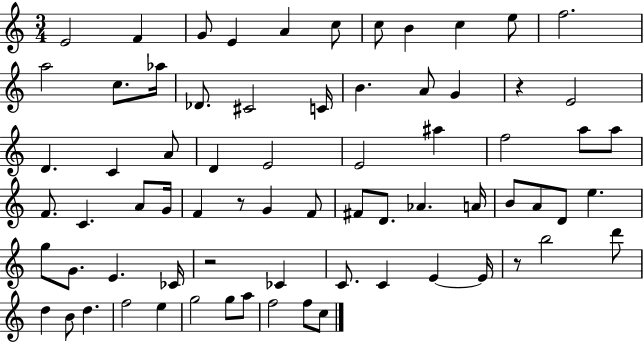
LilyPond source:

{
  \clef treble
  \numericTimeSignature
  \time 3/4
  \key c \major
  e'2 f'4 | g'8 e'4 a'4 c''8 | c''8 b'4 c''4 e''8 | f''2. | \break a''2 c''8. aes''16 | des'8. cis'2 c'16 | b'4. a'8 g'4 | r4 e'2 | \break d'4. c'4 a'8 | d'4 e'2 | e'2 ais''4 | f''2 a''8 a''8 | \break f'8. c'4. a'8 g'16 | f'4 r8 g'4 f'8 | fis'8 d'8. aes'4. a'16 | b'8 a'8 d'8 e''4. | \break g''8 g'8. e'4. ces'16 | r2 ces'4 | c'8. c'4 e'4~ e'16 | r8 b''2 d'''8 | \break d''4 b'8 d''4. | f''2 e''4 | g''2 g''8 a''8 | f''2 f''8 c''8 | \break \bar "|."
}